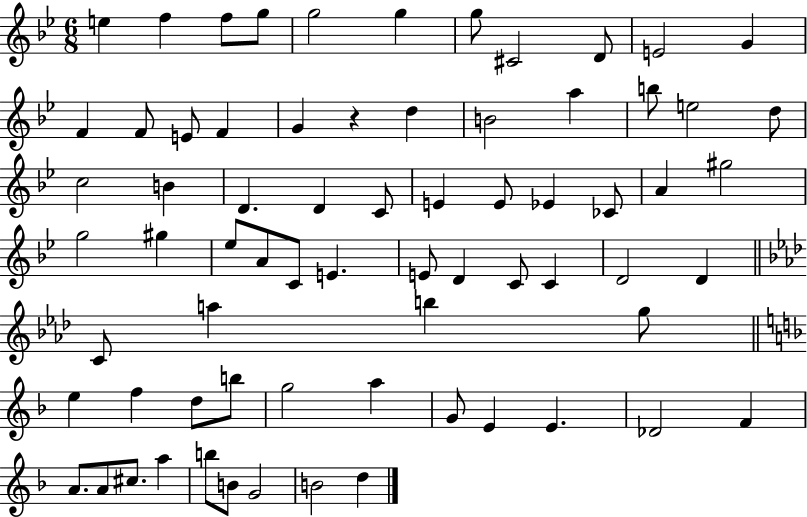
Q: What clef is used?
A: treble